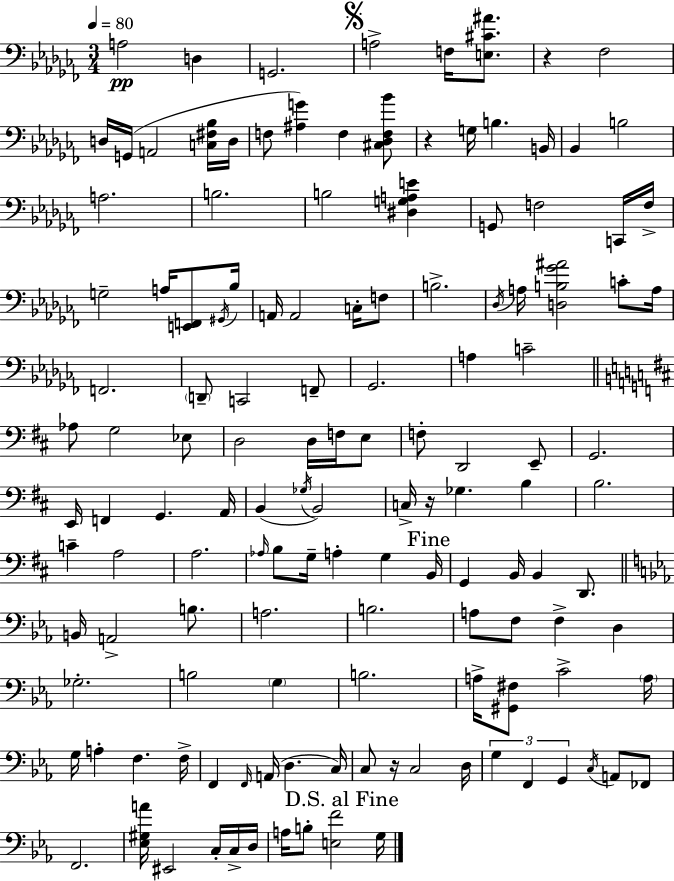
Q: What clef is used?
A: bass